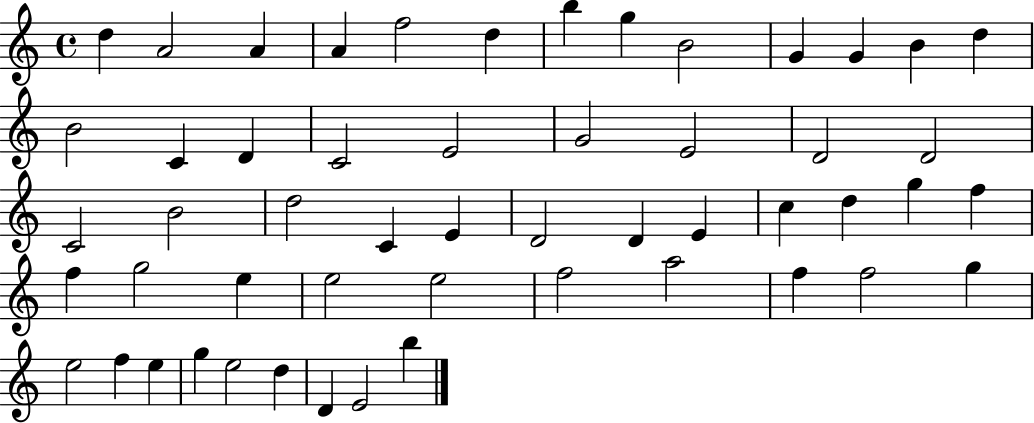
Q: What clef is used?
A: treble